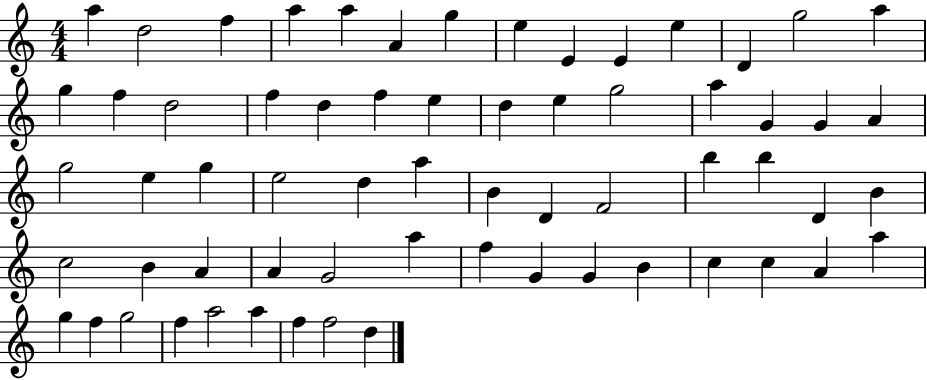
A5/q D5/h F5/q A5/q A5/q A4/q G5/q E5/q E4/q E4/q E5/q D4/q G5/h A5/q G5/q F5/q D5/h F5/q D5/q F5/q E5/q D5/q E5/q G5/h A5/q G4/q G4/q A4/q G5/h E5/q G5/q E5/h D5/q A5/q B4/q D4/q F4/h B5/q B5/q D4/q B4/q C5/h B4/q A4/q A4/q G4/h A5/q F5/q G4/q G4/q B4/q C5/q C5/q A4/q A5/q G5/q F5/q G5/h F5/q A5/h A5/q F5/q F5/h D5/q